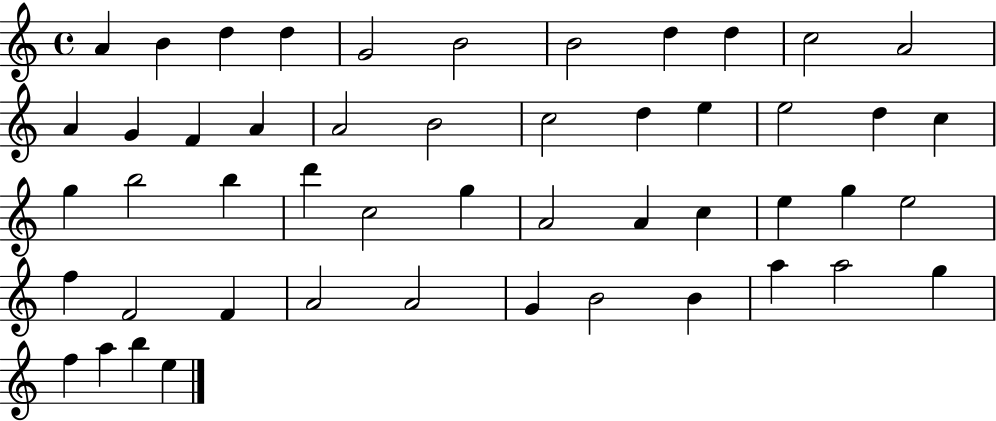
X:1
T:
M:C
L:1/8
K:C
A2 B2 d2 d2 | G4 B4 | B4 d2 d2 | c4 A4 |
A2 G2 F2 A2 | A4 B4 | c4 d2 e2 | e4 d2 c2 |
g2 b4 b2 | d'2 c4 g2 | A4 A2 c2 | e2 g2 e4 |
f2 F4 F2 | A4 A4 | G2 B4 B2 | a2 a4 g2 |
f2 a2 b2 e2 |]